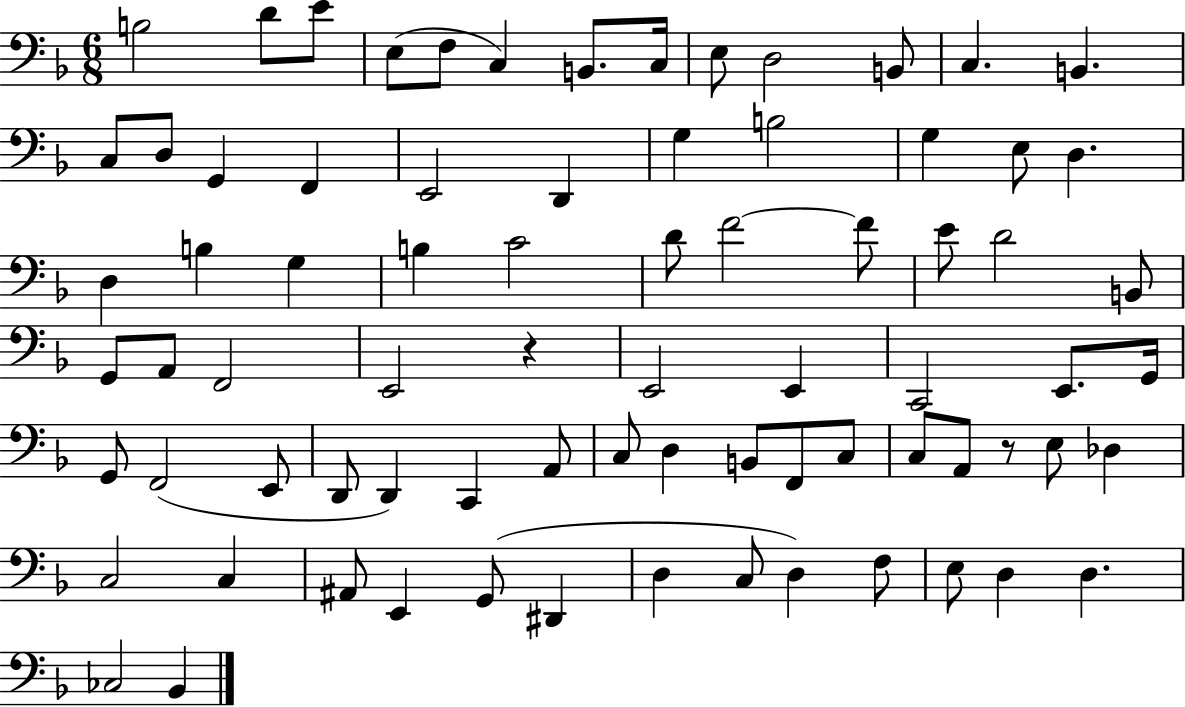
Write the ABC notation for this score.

X:1
T:
M:6/8
L:1/8
K:F clef=bass
=B,4 D E | (E, F, C,2) =B,,3/2 C,/2 | E, D,4 =B,, | C,3 =B,,3 |
C, D, G,,2 F,,2 | E,,4 D,,2 | G,2 =B,4 | G,2 E, D,3 |
D,2 =B,2 G,2 | =B,2 C4 | D F4- F | E D4 =B,, |
G,, A,, F,,4 | E,,4 z2 | E,,4 E,,2 | C,,4 E,,3/2 G,,/2 |
G,, (F,,4 E,, | D,, D,,2) C,,2 A,, | C, D,2 =B,, F,, C, | C, A,, z E, _D,2 |
C,4 C,2 | ^A,, E,,2 (G,, ^D,,2 | D,2 C, D,2) F, | E, D,2 D,3 |
_C,4 B,,2 |]